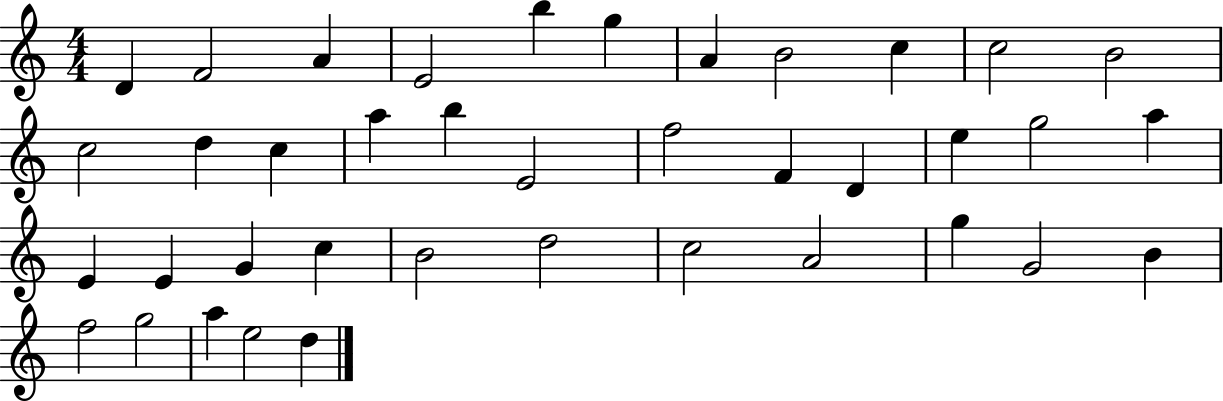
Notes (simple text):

D4/q F4/h A4/q E4/h B5/q G5/q A4/q B4/h C5/q C5/h B4/h C5/h D5/q C5/q A5/q B5/q E4/h F5/h F4/q D4/q E5/q G5/h A5/q E4/q E4/q G4/q C5/q B4/h D5/h C5/h A4/h G5/q G4/h B4/q F5/h G5/h A5/q E5/h D5/q